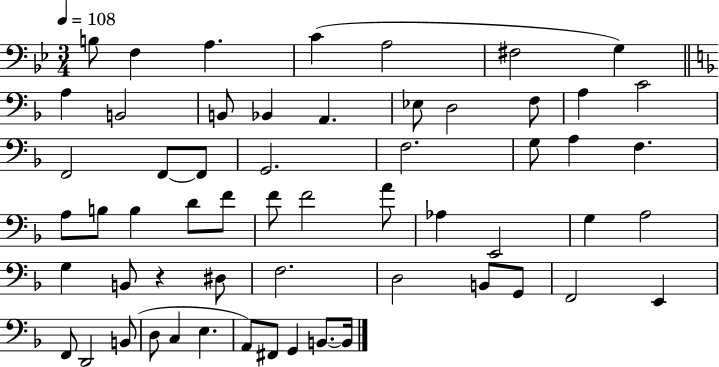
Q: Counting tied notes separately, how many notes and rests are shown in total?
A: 58